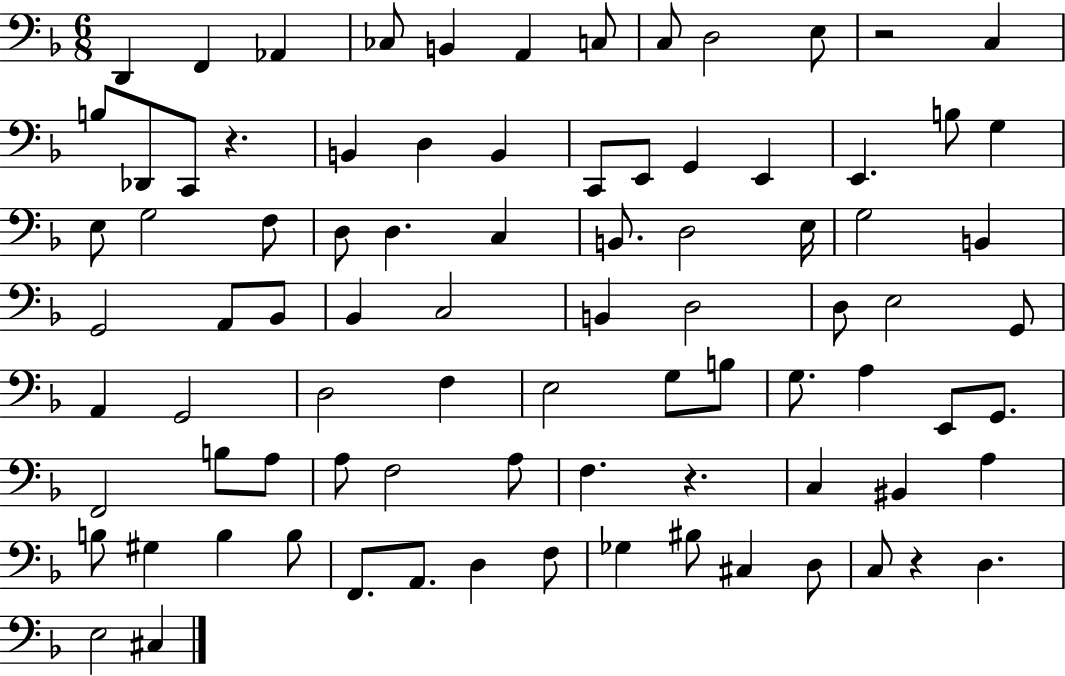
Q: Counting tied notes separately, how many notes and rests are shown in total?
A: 86